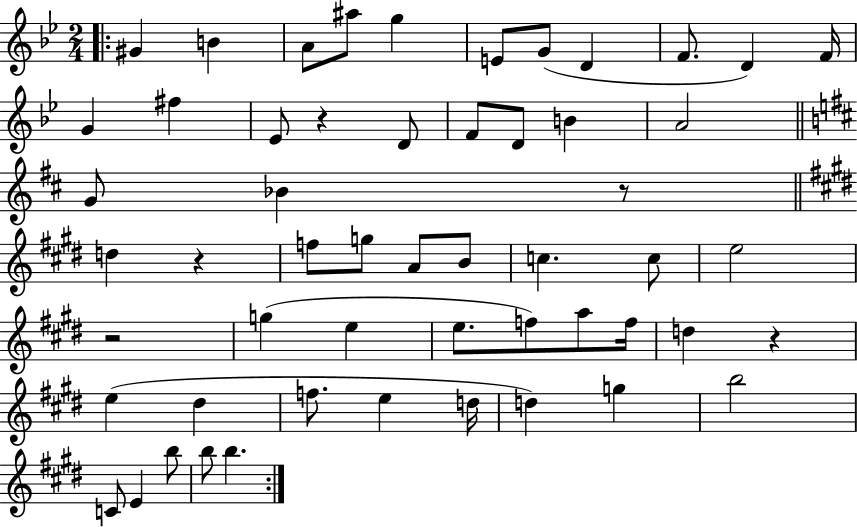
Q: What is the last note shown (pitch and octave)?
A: B5